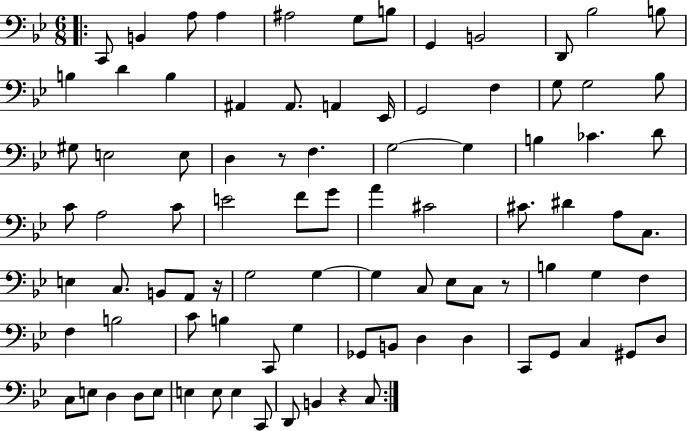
X:1
T:
M:6/8
L:1/8
K:Bb clef=bass
|: C,, =B,,2 A, A,2 | ^A,4 G, =B, | G,,2 =B,,4 | D,, B,4 =B, |
=B,2 D2 =B,2 | ^A,,2 ^A,,3/2 =A,,2 E,,/2 | G,,4 F,2 | G, G,4 B, |
^G, =E,4 =E, | D,2 z F,3 | G,4- G,2 | =B,2 _C3 D |
C A,4 C | =E4 F G | A2 ^C4 | ^C3/2 ^D2 A, =C,3/2 |
=E,2 C,3/2 =B,, A,, z/2 | G,4 G,2- | G,2 C, E, C, z | =B,2 G,2 F,2 |
F,2 =B,4 | C =B,2 C,, G,2 | _G,, =B,, D,2 D,2 | C,, G,, C,2 ^G,, D, |
C, =E, D,2 D, =E, | =E,2 =E, =E,2 C,, | D,, =B,,2 z2 C, :|